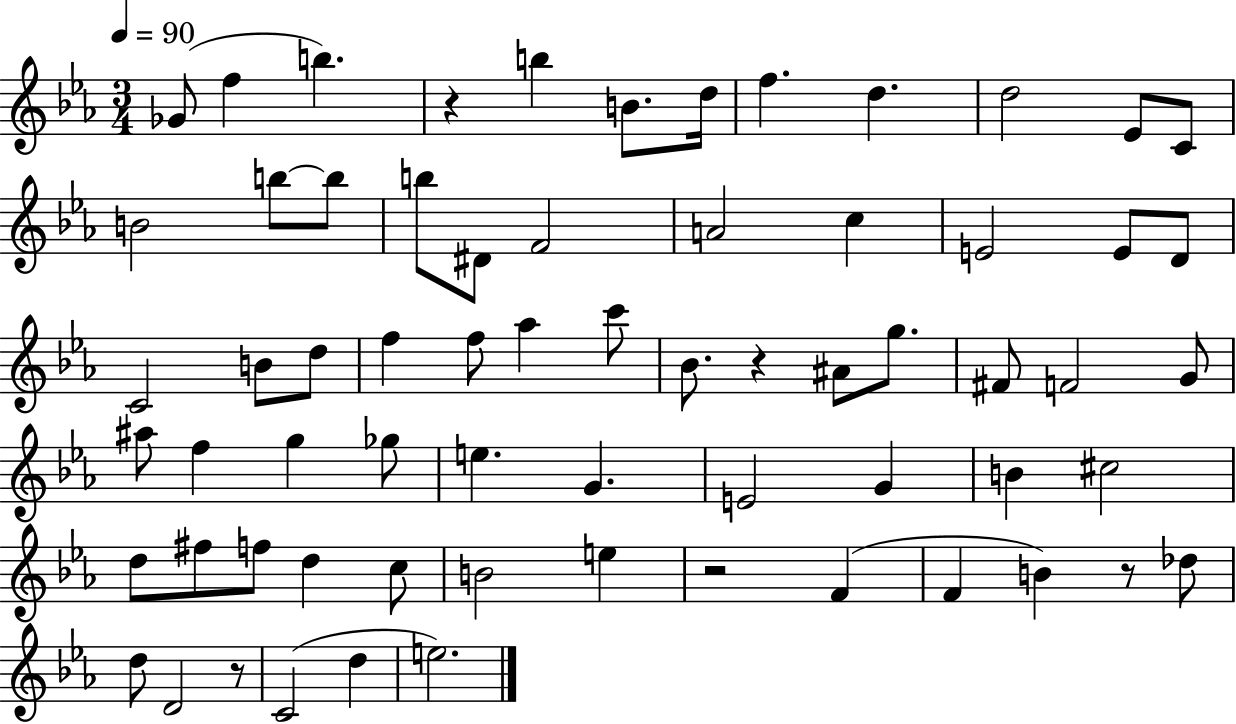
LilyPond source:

{
  \clef treble
  \numericTimeSignature
  \time 3/4
  \key ees \major
  \tempo 4 = 90
  ges'8( f''4 b''4.) | r4 b''4 b'8. d''16 | f''4. d''4. | d''2 ees'8 c'8 | \break b'2 b''8~ b''8 | b''8 dis'8 f'2 | a'2 c''4 | e'2 e'8 d'8 | \break c'2 b'8 d''8 | f''4 f''8 aes''4 c'''8 | bes'8. r4 ais'8 g''8. | fis'8 f'2 g'8 | \break ais''8 f''4 g''4 ges''8 | e''4. g'4. | e'2 g'4 | b'4 cis''2 | \break d''8 fis''8 f''8 d''4 c''8 | b'2 e''4 | r2 f'4( | f'4 b'4) r8 des''8 | \break d''8 d'2 r8 | c'2( d''4 | e''2.) | \bar "|."
}